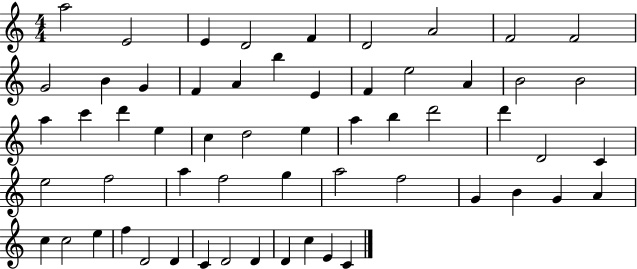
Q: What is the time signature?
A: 4/4